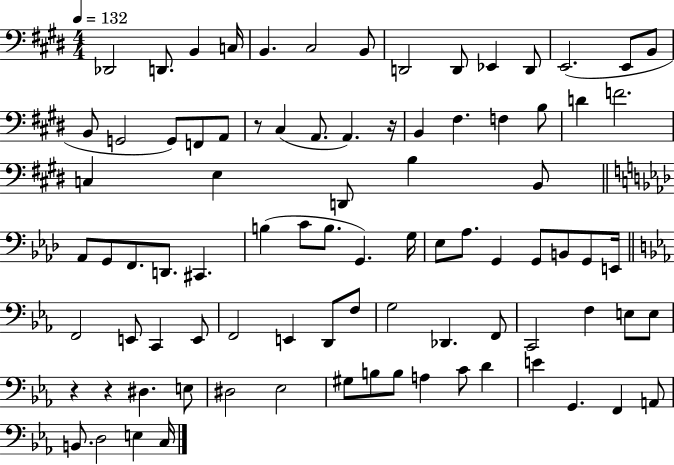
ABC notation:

X:1
T:
M:4/4
L:1/8
Q:1/4=132
K:E clef=bass
_D,,4 =D,,3/2 B,,2 =C,/2 | B,,3 C,4 B,, | =D,,4 =D,, _E,,2 =D,, | (E,,6 E,, B,, |
B,, =G,,4 =G,,) =F,, A,, | z (C,2 A,,3/2 A,,3) z/2 | B,,2 F,3 =F,2 B, | =D2 =F6 |
=C,2 E,2 =D,, B,2 B,, ||
K:Ab clef=bass
A,, G,, F,,3/2 =D,,3/2 ^C,,3 | (=B,2 C =B,3/2 G,,3) G,/2 | E, A,3/2 G,,2 G,, =B,, G,, =E,,/2 ||
K:Eb clef=bass
F,,4 =E,, C,,2 =E,, | F,,4 =E,,2 D,, F, | G,4 _D,,3 F,, | C,,4 F,2 =E, =E, |
z2 z2 ^D,3 =E, | ^D,4 E,4 | ^G, =B, =B, =A,2 C D2 | =E2 G,,3 F,,2 =A,, |
=B,,3/2 D,4 =E,2 C,/2 |]